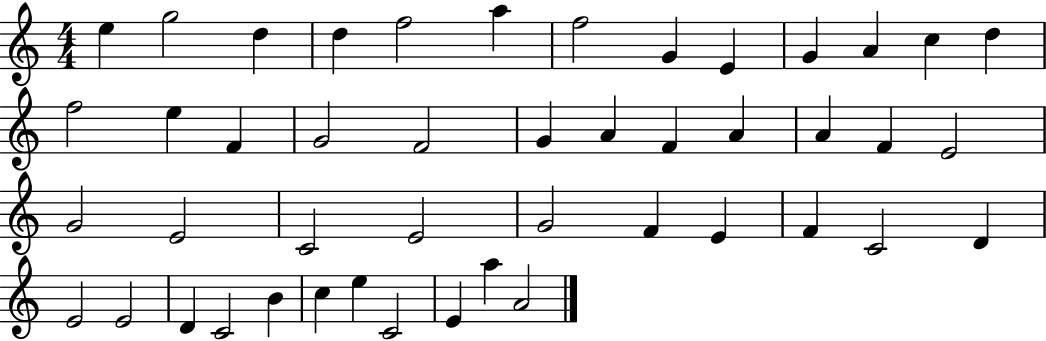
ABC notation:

X:1
T:
M:4/4
L:1/8
K:C
e2 g4 d2 | d2 f4 a2 | f4 G2 E2 | G2 A2 c2 d2 |
f4 e2 F2 | G4 F4 | G2 A2 F2 A2 | A2 F2 E4 |
G4 E4 | C4 E4 | G4 F2 E2 | F2 C4 D2 |
E4 E4 | D2 C4 B2 | c2 e2 C4 | E2 a2 A4 |]